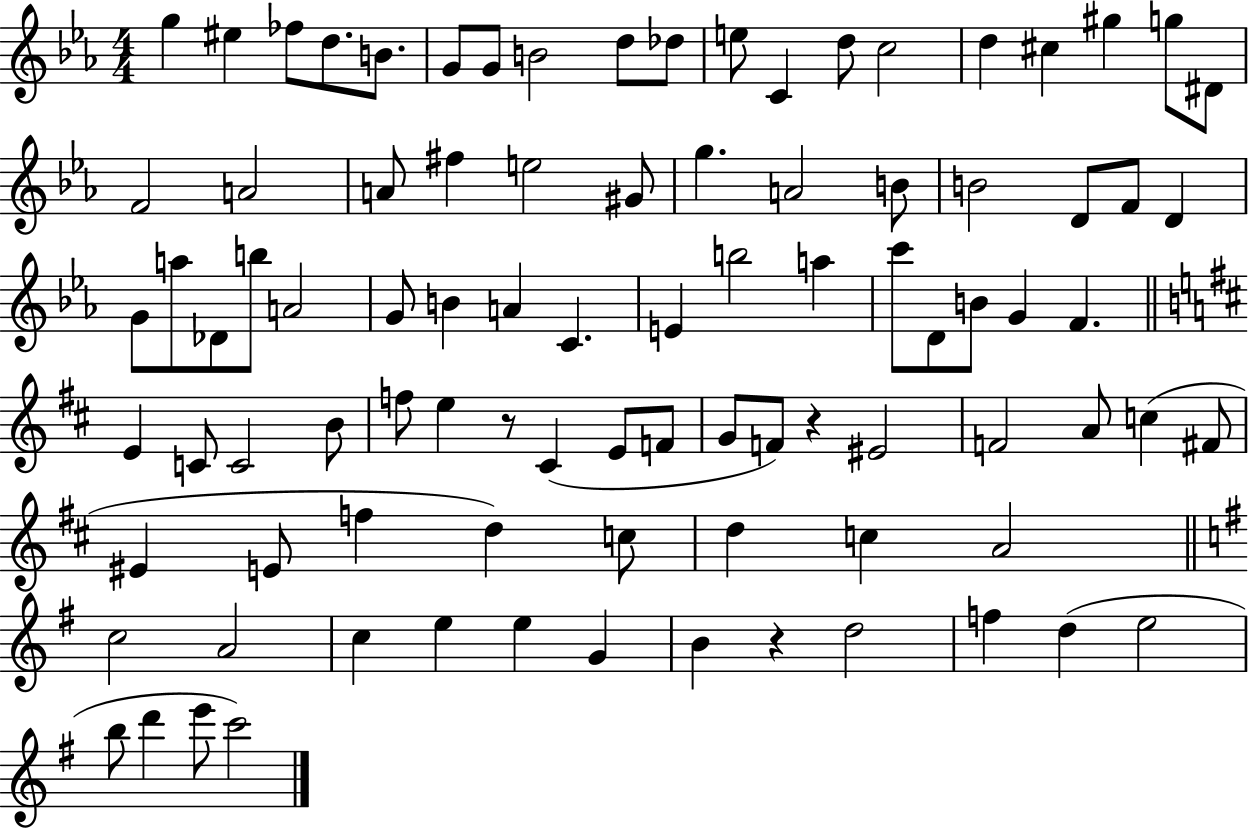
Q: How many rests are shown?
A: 3